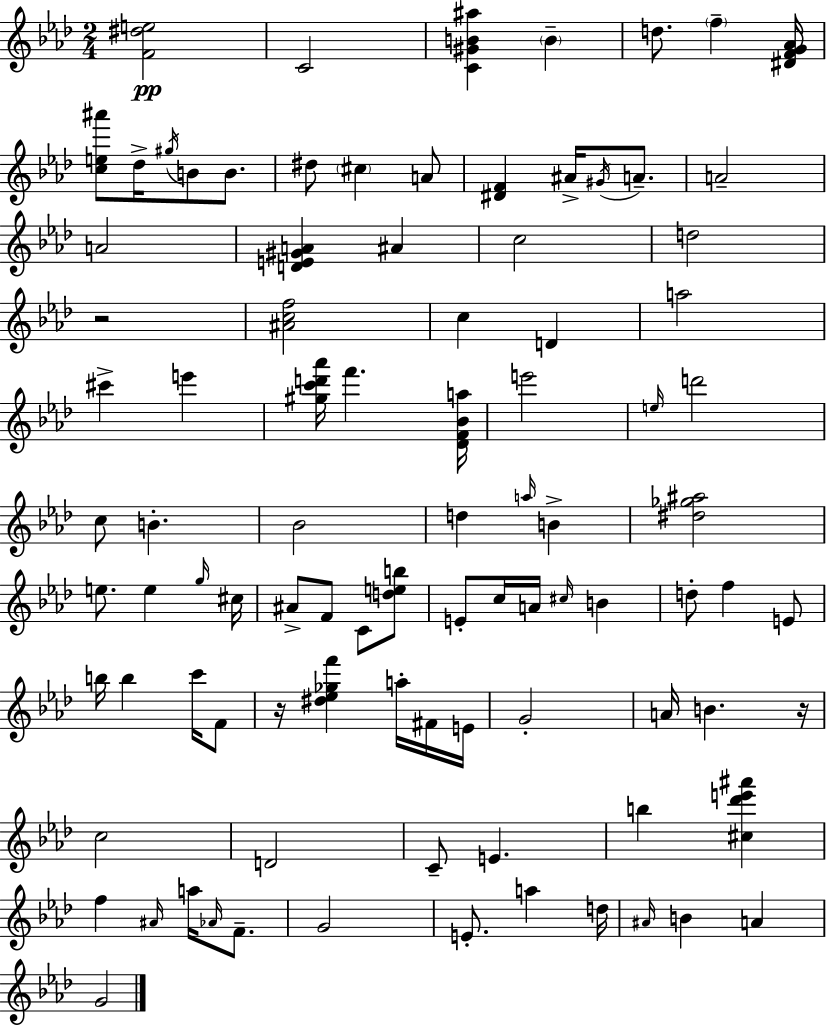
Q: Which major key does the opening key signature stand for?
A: Ab major